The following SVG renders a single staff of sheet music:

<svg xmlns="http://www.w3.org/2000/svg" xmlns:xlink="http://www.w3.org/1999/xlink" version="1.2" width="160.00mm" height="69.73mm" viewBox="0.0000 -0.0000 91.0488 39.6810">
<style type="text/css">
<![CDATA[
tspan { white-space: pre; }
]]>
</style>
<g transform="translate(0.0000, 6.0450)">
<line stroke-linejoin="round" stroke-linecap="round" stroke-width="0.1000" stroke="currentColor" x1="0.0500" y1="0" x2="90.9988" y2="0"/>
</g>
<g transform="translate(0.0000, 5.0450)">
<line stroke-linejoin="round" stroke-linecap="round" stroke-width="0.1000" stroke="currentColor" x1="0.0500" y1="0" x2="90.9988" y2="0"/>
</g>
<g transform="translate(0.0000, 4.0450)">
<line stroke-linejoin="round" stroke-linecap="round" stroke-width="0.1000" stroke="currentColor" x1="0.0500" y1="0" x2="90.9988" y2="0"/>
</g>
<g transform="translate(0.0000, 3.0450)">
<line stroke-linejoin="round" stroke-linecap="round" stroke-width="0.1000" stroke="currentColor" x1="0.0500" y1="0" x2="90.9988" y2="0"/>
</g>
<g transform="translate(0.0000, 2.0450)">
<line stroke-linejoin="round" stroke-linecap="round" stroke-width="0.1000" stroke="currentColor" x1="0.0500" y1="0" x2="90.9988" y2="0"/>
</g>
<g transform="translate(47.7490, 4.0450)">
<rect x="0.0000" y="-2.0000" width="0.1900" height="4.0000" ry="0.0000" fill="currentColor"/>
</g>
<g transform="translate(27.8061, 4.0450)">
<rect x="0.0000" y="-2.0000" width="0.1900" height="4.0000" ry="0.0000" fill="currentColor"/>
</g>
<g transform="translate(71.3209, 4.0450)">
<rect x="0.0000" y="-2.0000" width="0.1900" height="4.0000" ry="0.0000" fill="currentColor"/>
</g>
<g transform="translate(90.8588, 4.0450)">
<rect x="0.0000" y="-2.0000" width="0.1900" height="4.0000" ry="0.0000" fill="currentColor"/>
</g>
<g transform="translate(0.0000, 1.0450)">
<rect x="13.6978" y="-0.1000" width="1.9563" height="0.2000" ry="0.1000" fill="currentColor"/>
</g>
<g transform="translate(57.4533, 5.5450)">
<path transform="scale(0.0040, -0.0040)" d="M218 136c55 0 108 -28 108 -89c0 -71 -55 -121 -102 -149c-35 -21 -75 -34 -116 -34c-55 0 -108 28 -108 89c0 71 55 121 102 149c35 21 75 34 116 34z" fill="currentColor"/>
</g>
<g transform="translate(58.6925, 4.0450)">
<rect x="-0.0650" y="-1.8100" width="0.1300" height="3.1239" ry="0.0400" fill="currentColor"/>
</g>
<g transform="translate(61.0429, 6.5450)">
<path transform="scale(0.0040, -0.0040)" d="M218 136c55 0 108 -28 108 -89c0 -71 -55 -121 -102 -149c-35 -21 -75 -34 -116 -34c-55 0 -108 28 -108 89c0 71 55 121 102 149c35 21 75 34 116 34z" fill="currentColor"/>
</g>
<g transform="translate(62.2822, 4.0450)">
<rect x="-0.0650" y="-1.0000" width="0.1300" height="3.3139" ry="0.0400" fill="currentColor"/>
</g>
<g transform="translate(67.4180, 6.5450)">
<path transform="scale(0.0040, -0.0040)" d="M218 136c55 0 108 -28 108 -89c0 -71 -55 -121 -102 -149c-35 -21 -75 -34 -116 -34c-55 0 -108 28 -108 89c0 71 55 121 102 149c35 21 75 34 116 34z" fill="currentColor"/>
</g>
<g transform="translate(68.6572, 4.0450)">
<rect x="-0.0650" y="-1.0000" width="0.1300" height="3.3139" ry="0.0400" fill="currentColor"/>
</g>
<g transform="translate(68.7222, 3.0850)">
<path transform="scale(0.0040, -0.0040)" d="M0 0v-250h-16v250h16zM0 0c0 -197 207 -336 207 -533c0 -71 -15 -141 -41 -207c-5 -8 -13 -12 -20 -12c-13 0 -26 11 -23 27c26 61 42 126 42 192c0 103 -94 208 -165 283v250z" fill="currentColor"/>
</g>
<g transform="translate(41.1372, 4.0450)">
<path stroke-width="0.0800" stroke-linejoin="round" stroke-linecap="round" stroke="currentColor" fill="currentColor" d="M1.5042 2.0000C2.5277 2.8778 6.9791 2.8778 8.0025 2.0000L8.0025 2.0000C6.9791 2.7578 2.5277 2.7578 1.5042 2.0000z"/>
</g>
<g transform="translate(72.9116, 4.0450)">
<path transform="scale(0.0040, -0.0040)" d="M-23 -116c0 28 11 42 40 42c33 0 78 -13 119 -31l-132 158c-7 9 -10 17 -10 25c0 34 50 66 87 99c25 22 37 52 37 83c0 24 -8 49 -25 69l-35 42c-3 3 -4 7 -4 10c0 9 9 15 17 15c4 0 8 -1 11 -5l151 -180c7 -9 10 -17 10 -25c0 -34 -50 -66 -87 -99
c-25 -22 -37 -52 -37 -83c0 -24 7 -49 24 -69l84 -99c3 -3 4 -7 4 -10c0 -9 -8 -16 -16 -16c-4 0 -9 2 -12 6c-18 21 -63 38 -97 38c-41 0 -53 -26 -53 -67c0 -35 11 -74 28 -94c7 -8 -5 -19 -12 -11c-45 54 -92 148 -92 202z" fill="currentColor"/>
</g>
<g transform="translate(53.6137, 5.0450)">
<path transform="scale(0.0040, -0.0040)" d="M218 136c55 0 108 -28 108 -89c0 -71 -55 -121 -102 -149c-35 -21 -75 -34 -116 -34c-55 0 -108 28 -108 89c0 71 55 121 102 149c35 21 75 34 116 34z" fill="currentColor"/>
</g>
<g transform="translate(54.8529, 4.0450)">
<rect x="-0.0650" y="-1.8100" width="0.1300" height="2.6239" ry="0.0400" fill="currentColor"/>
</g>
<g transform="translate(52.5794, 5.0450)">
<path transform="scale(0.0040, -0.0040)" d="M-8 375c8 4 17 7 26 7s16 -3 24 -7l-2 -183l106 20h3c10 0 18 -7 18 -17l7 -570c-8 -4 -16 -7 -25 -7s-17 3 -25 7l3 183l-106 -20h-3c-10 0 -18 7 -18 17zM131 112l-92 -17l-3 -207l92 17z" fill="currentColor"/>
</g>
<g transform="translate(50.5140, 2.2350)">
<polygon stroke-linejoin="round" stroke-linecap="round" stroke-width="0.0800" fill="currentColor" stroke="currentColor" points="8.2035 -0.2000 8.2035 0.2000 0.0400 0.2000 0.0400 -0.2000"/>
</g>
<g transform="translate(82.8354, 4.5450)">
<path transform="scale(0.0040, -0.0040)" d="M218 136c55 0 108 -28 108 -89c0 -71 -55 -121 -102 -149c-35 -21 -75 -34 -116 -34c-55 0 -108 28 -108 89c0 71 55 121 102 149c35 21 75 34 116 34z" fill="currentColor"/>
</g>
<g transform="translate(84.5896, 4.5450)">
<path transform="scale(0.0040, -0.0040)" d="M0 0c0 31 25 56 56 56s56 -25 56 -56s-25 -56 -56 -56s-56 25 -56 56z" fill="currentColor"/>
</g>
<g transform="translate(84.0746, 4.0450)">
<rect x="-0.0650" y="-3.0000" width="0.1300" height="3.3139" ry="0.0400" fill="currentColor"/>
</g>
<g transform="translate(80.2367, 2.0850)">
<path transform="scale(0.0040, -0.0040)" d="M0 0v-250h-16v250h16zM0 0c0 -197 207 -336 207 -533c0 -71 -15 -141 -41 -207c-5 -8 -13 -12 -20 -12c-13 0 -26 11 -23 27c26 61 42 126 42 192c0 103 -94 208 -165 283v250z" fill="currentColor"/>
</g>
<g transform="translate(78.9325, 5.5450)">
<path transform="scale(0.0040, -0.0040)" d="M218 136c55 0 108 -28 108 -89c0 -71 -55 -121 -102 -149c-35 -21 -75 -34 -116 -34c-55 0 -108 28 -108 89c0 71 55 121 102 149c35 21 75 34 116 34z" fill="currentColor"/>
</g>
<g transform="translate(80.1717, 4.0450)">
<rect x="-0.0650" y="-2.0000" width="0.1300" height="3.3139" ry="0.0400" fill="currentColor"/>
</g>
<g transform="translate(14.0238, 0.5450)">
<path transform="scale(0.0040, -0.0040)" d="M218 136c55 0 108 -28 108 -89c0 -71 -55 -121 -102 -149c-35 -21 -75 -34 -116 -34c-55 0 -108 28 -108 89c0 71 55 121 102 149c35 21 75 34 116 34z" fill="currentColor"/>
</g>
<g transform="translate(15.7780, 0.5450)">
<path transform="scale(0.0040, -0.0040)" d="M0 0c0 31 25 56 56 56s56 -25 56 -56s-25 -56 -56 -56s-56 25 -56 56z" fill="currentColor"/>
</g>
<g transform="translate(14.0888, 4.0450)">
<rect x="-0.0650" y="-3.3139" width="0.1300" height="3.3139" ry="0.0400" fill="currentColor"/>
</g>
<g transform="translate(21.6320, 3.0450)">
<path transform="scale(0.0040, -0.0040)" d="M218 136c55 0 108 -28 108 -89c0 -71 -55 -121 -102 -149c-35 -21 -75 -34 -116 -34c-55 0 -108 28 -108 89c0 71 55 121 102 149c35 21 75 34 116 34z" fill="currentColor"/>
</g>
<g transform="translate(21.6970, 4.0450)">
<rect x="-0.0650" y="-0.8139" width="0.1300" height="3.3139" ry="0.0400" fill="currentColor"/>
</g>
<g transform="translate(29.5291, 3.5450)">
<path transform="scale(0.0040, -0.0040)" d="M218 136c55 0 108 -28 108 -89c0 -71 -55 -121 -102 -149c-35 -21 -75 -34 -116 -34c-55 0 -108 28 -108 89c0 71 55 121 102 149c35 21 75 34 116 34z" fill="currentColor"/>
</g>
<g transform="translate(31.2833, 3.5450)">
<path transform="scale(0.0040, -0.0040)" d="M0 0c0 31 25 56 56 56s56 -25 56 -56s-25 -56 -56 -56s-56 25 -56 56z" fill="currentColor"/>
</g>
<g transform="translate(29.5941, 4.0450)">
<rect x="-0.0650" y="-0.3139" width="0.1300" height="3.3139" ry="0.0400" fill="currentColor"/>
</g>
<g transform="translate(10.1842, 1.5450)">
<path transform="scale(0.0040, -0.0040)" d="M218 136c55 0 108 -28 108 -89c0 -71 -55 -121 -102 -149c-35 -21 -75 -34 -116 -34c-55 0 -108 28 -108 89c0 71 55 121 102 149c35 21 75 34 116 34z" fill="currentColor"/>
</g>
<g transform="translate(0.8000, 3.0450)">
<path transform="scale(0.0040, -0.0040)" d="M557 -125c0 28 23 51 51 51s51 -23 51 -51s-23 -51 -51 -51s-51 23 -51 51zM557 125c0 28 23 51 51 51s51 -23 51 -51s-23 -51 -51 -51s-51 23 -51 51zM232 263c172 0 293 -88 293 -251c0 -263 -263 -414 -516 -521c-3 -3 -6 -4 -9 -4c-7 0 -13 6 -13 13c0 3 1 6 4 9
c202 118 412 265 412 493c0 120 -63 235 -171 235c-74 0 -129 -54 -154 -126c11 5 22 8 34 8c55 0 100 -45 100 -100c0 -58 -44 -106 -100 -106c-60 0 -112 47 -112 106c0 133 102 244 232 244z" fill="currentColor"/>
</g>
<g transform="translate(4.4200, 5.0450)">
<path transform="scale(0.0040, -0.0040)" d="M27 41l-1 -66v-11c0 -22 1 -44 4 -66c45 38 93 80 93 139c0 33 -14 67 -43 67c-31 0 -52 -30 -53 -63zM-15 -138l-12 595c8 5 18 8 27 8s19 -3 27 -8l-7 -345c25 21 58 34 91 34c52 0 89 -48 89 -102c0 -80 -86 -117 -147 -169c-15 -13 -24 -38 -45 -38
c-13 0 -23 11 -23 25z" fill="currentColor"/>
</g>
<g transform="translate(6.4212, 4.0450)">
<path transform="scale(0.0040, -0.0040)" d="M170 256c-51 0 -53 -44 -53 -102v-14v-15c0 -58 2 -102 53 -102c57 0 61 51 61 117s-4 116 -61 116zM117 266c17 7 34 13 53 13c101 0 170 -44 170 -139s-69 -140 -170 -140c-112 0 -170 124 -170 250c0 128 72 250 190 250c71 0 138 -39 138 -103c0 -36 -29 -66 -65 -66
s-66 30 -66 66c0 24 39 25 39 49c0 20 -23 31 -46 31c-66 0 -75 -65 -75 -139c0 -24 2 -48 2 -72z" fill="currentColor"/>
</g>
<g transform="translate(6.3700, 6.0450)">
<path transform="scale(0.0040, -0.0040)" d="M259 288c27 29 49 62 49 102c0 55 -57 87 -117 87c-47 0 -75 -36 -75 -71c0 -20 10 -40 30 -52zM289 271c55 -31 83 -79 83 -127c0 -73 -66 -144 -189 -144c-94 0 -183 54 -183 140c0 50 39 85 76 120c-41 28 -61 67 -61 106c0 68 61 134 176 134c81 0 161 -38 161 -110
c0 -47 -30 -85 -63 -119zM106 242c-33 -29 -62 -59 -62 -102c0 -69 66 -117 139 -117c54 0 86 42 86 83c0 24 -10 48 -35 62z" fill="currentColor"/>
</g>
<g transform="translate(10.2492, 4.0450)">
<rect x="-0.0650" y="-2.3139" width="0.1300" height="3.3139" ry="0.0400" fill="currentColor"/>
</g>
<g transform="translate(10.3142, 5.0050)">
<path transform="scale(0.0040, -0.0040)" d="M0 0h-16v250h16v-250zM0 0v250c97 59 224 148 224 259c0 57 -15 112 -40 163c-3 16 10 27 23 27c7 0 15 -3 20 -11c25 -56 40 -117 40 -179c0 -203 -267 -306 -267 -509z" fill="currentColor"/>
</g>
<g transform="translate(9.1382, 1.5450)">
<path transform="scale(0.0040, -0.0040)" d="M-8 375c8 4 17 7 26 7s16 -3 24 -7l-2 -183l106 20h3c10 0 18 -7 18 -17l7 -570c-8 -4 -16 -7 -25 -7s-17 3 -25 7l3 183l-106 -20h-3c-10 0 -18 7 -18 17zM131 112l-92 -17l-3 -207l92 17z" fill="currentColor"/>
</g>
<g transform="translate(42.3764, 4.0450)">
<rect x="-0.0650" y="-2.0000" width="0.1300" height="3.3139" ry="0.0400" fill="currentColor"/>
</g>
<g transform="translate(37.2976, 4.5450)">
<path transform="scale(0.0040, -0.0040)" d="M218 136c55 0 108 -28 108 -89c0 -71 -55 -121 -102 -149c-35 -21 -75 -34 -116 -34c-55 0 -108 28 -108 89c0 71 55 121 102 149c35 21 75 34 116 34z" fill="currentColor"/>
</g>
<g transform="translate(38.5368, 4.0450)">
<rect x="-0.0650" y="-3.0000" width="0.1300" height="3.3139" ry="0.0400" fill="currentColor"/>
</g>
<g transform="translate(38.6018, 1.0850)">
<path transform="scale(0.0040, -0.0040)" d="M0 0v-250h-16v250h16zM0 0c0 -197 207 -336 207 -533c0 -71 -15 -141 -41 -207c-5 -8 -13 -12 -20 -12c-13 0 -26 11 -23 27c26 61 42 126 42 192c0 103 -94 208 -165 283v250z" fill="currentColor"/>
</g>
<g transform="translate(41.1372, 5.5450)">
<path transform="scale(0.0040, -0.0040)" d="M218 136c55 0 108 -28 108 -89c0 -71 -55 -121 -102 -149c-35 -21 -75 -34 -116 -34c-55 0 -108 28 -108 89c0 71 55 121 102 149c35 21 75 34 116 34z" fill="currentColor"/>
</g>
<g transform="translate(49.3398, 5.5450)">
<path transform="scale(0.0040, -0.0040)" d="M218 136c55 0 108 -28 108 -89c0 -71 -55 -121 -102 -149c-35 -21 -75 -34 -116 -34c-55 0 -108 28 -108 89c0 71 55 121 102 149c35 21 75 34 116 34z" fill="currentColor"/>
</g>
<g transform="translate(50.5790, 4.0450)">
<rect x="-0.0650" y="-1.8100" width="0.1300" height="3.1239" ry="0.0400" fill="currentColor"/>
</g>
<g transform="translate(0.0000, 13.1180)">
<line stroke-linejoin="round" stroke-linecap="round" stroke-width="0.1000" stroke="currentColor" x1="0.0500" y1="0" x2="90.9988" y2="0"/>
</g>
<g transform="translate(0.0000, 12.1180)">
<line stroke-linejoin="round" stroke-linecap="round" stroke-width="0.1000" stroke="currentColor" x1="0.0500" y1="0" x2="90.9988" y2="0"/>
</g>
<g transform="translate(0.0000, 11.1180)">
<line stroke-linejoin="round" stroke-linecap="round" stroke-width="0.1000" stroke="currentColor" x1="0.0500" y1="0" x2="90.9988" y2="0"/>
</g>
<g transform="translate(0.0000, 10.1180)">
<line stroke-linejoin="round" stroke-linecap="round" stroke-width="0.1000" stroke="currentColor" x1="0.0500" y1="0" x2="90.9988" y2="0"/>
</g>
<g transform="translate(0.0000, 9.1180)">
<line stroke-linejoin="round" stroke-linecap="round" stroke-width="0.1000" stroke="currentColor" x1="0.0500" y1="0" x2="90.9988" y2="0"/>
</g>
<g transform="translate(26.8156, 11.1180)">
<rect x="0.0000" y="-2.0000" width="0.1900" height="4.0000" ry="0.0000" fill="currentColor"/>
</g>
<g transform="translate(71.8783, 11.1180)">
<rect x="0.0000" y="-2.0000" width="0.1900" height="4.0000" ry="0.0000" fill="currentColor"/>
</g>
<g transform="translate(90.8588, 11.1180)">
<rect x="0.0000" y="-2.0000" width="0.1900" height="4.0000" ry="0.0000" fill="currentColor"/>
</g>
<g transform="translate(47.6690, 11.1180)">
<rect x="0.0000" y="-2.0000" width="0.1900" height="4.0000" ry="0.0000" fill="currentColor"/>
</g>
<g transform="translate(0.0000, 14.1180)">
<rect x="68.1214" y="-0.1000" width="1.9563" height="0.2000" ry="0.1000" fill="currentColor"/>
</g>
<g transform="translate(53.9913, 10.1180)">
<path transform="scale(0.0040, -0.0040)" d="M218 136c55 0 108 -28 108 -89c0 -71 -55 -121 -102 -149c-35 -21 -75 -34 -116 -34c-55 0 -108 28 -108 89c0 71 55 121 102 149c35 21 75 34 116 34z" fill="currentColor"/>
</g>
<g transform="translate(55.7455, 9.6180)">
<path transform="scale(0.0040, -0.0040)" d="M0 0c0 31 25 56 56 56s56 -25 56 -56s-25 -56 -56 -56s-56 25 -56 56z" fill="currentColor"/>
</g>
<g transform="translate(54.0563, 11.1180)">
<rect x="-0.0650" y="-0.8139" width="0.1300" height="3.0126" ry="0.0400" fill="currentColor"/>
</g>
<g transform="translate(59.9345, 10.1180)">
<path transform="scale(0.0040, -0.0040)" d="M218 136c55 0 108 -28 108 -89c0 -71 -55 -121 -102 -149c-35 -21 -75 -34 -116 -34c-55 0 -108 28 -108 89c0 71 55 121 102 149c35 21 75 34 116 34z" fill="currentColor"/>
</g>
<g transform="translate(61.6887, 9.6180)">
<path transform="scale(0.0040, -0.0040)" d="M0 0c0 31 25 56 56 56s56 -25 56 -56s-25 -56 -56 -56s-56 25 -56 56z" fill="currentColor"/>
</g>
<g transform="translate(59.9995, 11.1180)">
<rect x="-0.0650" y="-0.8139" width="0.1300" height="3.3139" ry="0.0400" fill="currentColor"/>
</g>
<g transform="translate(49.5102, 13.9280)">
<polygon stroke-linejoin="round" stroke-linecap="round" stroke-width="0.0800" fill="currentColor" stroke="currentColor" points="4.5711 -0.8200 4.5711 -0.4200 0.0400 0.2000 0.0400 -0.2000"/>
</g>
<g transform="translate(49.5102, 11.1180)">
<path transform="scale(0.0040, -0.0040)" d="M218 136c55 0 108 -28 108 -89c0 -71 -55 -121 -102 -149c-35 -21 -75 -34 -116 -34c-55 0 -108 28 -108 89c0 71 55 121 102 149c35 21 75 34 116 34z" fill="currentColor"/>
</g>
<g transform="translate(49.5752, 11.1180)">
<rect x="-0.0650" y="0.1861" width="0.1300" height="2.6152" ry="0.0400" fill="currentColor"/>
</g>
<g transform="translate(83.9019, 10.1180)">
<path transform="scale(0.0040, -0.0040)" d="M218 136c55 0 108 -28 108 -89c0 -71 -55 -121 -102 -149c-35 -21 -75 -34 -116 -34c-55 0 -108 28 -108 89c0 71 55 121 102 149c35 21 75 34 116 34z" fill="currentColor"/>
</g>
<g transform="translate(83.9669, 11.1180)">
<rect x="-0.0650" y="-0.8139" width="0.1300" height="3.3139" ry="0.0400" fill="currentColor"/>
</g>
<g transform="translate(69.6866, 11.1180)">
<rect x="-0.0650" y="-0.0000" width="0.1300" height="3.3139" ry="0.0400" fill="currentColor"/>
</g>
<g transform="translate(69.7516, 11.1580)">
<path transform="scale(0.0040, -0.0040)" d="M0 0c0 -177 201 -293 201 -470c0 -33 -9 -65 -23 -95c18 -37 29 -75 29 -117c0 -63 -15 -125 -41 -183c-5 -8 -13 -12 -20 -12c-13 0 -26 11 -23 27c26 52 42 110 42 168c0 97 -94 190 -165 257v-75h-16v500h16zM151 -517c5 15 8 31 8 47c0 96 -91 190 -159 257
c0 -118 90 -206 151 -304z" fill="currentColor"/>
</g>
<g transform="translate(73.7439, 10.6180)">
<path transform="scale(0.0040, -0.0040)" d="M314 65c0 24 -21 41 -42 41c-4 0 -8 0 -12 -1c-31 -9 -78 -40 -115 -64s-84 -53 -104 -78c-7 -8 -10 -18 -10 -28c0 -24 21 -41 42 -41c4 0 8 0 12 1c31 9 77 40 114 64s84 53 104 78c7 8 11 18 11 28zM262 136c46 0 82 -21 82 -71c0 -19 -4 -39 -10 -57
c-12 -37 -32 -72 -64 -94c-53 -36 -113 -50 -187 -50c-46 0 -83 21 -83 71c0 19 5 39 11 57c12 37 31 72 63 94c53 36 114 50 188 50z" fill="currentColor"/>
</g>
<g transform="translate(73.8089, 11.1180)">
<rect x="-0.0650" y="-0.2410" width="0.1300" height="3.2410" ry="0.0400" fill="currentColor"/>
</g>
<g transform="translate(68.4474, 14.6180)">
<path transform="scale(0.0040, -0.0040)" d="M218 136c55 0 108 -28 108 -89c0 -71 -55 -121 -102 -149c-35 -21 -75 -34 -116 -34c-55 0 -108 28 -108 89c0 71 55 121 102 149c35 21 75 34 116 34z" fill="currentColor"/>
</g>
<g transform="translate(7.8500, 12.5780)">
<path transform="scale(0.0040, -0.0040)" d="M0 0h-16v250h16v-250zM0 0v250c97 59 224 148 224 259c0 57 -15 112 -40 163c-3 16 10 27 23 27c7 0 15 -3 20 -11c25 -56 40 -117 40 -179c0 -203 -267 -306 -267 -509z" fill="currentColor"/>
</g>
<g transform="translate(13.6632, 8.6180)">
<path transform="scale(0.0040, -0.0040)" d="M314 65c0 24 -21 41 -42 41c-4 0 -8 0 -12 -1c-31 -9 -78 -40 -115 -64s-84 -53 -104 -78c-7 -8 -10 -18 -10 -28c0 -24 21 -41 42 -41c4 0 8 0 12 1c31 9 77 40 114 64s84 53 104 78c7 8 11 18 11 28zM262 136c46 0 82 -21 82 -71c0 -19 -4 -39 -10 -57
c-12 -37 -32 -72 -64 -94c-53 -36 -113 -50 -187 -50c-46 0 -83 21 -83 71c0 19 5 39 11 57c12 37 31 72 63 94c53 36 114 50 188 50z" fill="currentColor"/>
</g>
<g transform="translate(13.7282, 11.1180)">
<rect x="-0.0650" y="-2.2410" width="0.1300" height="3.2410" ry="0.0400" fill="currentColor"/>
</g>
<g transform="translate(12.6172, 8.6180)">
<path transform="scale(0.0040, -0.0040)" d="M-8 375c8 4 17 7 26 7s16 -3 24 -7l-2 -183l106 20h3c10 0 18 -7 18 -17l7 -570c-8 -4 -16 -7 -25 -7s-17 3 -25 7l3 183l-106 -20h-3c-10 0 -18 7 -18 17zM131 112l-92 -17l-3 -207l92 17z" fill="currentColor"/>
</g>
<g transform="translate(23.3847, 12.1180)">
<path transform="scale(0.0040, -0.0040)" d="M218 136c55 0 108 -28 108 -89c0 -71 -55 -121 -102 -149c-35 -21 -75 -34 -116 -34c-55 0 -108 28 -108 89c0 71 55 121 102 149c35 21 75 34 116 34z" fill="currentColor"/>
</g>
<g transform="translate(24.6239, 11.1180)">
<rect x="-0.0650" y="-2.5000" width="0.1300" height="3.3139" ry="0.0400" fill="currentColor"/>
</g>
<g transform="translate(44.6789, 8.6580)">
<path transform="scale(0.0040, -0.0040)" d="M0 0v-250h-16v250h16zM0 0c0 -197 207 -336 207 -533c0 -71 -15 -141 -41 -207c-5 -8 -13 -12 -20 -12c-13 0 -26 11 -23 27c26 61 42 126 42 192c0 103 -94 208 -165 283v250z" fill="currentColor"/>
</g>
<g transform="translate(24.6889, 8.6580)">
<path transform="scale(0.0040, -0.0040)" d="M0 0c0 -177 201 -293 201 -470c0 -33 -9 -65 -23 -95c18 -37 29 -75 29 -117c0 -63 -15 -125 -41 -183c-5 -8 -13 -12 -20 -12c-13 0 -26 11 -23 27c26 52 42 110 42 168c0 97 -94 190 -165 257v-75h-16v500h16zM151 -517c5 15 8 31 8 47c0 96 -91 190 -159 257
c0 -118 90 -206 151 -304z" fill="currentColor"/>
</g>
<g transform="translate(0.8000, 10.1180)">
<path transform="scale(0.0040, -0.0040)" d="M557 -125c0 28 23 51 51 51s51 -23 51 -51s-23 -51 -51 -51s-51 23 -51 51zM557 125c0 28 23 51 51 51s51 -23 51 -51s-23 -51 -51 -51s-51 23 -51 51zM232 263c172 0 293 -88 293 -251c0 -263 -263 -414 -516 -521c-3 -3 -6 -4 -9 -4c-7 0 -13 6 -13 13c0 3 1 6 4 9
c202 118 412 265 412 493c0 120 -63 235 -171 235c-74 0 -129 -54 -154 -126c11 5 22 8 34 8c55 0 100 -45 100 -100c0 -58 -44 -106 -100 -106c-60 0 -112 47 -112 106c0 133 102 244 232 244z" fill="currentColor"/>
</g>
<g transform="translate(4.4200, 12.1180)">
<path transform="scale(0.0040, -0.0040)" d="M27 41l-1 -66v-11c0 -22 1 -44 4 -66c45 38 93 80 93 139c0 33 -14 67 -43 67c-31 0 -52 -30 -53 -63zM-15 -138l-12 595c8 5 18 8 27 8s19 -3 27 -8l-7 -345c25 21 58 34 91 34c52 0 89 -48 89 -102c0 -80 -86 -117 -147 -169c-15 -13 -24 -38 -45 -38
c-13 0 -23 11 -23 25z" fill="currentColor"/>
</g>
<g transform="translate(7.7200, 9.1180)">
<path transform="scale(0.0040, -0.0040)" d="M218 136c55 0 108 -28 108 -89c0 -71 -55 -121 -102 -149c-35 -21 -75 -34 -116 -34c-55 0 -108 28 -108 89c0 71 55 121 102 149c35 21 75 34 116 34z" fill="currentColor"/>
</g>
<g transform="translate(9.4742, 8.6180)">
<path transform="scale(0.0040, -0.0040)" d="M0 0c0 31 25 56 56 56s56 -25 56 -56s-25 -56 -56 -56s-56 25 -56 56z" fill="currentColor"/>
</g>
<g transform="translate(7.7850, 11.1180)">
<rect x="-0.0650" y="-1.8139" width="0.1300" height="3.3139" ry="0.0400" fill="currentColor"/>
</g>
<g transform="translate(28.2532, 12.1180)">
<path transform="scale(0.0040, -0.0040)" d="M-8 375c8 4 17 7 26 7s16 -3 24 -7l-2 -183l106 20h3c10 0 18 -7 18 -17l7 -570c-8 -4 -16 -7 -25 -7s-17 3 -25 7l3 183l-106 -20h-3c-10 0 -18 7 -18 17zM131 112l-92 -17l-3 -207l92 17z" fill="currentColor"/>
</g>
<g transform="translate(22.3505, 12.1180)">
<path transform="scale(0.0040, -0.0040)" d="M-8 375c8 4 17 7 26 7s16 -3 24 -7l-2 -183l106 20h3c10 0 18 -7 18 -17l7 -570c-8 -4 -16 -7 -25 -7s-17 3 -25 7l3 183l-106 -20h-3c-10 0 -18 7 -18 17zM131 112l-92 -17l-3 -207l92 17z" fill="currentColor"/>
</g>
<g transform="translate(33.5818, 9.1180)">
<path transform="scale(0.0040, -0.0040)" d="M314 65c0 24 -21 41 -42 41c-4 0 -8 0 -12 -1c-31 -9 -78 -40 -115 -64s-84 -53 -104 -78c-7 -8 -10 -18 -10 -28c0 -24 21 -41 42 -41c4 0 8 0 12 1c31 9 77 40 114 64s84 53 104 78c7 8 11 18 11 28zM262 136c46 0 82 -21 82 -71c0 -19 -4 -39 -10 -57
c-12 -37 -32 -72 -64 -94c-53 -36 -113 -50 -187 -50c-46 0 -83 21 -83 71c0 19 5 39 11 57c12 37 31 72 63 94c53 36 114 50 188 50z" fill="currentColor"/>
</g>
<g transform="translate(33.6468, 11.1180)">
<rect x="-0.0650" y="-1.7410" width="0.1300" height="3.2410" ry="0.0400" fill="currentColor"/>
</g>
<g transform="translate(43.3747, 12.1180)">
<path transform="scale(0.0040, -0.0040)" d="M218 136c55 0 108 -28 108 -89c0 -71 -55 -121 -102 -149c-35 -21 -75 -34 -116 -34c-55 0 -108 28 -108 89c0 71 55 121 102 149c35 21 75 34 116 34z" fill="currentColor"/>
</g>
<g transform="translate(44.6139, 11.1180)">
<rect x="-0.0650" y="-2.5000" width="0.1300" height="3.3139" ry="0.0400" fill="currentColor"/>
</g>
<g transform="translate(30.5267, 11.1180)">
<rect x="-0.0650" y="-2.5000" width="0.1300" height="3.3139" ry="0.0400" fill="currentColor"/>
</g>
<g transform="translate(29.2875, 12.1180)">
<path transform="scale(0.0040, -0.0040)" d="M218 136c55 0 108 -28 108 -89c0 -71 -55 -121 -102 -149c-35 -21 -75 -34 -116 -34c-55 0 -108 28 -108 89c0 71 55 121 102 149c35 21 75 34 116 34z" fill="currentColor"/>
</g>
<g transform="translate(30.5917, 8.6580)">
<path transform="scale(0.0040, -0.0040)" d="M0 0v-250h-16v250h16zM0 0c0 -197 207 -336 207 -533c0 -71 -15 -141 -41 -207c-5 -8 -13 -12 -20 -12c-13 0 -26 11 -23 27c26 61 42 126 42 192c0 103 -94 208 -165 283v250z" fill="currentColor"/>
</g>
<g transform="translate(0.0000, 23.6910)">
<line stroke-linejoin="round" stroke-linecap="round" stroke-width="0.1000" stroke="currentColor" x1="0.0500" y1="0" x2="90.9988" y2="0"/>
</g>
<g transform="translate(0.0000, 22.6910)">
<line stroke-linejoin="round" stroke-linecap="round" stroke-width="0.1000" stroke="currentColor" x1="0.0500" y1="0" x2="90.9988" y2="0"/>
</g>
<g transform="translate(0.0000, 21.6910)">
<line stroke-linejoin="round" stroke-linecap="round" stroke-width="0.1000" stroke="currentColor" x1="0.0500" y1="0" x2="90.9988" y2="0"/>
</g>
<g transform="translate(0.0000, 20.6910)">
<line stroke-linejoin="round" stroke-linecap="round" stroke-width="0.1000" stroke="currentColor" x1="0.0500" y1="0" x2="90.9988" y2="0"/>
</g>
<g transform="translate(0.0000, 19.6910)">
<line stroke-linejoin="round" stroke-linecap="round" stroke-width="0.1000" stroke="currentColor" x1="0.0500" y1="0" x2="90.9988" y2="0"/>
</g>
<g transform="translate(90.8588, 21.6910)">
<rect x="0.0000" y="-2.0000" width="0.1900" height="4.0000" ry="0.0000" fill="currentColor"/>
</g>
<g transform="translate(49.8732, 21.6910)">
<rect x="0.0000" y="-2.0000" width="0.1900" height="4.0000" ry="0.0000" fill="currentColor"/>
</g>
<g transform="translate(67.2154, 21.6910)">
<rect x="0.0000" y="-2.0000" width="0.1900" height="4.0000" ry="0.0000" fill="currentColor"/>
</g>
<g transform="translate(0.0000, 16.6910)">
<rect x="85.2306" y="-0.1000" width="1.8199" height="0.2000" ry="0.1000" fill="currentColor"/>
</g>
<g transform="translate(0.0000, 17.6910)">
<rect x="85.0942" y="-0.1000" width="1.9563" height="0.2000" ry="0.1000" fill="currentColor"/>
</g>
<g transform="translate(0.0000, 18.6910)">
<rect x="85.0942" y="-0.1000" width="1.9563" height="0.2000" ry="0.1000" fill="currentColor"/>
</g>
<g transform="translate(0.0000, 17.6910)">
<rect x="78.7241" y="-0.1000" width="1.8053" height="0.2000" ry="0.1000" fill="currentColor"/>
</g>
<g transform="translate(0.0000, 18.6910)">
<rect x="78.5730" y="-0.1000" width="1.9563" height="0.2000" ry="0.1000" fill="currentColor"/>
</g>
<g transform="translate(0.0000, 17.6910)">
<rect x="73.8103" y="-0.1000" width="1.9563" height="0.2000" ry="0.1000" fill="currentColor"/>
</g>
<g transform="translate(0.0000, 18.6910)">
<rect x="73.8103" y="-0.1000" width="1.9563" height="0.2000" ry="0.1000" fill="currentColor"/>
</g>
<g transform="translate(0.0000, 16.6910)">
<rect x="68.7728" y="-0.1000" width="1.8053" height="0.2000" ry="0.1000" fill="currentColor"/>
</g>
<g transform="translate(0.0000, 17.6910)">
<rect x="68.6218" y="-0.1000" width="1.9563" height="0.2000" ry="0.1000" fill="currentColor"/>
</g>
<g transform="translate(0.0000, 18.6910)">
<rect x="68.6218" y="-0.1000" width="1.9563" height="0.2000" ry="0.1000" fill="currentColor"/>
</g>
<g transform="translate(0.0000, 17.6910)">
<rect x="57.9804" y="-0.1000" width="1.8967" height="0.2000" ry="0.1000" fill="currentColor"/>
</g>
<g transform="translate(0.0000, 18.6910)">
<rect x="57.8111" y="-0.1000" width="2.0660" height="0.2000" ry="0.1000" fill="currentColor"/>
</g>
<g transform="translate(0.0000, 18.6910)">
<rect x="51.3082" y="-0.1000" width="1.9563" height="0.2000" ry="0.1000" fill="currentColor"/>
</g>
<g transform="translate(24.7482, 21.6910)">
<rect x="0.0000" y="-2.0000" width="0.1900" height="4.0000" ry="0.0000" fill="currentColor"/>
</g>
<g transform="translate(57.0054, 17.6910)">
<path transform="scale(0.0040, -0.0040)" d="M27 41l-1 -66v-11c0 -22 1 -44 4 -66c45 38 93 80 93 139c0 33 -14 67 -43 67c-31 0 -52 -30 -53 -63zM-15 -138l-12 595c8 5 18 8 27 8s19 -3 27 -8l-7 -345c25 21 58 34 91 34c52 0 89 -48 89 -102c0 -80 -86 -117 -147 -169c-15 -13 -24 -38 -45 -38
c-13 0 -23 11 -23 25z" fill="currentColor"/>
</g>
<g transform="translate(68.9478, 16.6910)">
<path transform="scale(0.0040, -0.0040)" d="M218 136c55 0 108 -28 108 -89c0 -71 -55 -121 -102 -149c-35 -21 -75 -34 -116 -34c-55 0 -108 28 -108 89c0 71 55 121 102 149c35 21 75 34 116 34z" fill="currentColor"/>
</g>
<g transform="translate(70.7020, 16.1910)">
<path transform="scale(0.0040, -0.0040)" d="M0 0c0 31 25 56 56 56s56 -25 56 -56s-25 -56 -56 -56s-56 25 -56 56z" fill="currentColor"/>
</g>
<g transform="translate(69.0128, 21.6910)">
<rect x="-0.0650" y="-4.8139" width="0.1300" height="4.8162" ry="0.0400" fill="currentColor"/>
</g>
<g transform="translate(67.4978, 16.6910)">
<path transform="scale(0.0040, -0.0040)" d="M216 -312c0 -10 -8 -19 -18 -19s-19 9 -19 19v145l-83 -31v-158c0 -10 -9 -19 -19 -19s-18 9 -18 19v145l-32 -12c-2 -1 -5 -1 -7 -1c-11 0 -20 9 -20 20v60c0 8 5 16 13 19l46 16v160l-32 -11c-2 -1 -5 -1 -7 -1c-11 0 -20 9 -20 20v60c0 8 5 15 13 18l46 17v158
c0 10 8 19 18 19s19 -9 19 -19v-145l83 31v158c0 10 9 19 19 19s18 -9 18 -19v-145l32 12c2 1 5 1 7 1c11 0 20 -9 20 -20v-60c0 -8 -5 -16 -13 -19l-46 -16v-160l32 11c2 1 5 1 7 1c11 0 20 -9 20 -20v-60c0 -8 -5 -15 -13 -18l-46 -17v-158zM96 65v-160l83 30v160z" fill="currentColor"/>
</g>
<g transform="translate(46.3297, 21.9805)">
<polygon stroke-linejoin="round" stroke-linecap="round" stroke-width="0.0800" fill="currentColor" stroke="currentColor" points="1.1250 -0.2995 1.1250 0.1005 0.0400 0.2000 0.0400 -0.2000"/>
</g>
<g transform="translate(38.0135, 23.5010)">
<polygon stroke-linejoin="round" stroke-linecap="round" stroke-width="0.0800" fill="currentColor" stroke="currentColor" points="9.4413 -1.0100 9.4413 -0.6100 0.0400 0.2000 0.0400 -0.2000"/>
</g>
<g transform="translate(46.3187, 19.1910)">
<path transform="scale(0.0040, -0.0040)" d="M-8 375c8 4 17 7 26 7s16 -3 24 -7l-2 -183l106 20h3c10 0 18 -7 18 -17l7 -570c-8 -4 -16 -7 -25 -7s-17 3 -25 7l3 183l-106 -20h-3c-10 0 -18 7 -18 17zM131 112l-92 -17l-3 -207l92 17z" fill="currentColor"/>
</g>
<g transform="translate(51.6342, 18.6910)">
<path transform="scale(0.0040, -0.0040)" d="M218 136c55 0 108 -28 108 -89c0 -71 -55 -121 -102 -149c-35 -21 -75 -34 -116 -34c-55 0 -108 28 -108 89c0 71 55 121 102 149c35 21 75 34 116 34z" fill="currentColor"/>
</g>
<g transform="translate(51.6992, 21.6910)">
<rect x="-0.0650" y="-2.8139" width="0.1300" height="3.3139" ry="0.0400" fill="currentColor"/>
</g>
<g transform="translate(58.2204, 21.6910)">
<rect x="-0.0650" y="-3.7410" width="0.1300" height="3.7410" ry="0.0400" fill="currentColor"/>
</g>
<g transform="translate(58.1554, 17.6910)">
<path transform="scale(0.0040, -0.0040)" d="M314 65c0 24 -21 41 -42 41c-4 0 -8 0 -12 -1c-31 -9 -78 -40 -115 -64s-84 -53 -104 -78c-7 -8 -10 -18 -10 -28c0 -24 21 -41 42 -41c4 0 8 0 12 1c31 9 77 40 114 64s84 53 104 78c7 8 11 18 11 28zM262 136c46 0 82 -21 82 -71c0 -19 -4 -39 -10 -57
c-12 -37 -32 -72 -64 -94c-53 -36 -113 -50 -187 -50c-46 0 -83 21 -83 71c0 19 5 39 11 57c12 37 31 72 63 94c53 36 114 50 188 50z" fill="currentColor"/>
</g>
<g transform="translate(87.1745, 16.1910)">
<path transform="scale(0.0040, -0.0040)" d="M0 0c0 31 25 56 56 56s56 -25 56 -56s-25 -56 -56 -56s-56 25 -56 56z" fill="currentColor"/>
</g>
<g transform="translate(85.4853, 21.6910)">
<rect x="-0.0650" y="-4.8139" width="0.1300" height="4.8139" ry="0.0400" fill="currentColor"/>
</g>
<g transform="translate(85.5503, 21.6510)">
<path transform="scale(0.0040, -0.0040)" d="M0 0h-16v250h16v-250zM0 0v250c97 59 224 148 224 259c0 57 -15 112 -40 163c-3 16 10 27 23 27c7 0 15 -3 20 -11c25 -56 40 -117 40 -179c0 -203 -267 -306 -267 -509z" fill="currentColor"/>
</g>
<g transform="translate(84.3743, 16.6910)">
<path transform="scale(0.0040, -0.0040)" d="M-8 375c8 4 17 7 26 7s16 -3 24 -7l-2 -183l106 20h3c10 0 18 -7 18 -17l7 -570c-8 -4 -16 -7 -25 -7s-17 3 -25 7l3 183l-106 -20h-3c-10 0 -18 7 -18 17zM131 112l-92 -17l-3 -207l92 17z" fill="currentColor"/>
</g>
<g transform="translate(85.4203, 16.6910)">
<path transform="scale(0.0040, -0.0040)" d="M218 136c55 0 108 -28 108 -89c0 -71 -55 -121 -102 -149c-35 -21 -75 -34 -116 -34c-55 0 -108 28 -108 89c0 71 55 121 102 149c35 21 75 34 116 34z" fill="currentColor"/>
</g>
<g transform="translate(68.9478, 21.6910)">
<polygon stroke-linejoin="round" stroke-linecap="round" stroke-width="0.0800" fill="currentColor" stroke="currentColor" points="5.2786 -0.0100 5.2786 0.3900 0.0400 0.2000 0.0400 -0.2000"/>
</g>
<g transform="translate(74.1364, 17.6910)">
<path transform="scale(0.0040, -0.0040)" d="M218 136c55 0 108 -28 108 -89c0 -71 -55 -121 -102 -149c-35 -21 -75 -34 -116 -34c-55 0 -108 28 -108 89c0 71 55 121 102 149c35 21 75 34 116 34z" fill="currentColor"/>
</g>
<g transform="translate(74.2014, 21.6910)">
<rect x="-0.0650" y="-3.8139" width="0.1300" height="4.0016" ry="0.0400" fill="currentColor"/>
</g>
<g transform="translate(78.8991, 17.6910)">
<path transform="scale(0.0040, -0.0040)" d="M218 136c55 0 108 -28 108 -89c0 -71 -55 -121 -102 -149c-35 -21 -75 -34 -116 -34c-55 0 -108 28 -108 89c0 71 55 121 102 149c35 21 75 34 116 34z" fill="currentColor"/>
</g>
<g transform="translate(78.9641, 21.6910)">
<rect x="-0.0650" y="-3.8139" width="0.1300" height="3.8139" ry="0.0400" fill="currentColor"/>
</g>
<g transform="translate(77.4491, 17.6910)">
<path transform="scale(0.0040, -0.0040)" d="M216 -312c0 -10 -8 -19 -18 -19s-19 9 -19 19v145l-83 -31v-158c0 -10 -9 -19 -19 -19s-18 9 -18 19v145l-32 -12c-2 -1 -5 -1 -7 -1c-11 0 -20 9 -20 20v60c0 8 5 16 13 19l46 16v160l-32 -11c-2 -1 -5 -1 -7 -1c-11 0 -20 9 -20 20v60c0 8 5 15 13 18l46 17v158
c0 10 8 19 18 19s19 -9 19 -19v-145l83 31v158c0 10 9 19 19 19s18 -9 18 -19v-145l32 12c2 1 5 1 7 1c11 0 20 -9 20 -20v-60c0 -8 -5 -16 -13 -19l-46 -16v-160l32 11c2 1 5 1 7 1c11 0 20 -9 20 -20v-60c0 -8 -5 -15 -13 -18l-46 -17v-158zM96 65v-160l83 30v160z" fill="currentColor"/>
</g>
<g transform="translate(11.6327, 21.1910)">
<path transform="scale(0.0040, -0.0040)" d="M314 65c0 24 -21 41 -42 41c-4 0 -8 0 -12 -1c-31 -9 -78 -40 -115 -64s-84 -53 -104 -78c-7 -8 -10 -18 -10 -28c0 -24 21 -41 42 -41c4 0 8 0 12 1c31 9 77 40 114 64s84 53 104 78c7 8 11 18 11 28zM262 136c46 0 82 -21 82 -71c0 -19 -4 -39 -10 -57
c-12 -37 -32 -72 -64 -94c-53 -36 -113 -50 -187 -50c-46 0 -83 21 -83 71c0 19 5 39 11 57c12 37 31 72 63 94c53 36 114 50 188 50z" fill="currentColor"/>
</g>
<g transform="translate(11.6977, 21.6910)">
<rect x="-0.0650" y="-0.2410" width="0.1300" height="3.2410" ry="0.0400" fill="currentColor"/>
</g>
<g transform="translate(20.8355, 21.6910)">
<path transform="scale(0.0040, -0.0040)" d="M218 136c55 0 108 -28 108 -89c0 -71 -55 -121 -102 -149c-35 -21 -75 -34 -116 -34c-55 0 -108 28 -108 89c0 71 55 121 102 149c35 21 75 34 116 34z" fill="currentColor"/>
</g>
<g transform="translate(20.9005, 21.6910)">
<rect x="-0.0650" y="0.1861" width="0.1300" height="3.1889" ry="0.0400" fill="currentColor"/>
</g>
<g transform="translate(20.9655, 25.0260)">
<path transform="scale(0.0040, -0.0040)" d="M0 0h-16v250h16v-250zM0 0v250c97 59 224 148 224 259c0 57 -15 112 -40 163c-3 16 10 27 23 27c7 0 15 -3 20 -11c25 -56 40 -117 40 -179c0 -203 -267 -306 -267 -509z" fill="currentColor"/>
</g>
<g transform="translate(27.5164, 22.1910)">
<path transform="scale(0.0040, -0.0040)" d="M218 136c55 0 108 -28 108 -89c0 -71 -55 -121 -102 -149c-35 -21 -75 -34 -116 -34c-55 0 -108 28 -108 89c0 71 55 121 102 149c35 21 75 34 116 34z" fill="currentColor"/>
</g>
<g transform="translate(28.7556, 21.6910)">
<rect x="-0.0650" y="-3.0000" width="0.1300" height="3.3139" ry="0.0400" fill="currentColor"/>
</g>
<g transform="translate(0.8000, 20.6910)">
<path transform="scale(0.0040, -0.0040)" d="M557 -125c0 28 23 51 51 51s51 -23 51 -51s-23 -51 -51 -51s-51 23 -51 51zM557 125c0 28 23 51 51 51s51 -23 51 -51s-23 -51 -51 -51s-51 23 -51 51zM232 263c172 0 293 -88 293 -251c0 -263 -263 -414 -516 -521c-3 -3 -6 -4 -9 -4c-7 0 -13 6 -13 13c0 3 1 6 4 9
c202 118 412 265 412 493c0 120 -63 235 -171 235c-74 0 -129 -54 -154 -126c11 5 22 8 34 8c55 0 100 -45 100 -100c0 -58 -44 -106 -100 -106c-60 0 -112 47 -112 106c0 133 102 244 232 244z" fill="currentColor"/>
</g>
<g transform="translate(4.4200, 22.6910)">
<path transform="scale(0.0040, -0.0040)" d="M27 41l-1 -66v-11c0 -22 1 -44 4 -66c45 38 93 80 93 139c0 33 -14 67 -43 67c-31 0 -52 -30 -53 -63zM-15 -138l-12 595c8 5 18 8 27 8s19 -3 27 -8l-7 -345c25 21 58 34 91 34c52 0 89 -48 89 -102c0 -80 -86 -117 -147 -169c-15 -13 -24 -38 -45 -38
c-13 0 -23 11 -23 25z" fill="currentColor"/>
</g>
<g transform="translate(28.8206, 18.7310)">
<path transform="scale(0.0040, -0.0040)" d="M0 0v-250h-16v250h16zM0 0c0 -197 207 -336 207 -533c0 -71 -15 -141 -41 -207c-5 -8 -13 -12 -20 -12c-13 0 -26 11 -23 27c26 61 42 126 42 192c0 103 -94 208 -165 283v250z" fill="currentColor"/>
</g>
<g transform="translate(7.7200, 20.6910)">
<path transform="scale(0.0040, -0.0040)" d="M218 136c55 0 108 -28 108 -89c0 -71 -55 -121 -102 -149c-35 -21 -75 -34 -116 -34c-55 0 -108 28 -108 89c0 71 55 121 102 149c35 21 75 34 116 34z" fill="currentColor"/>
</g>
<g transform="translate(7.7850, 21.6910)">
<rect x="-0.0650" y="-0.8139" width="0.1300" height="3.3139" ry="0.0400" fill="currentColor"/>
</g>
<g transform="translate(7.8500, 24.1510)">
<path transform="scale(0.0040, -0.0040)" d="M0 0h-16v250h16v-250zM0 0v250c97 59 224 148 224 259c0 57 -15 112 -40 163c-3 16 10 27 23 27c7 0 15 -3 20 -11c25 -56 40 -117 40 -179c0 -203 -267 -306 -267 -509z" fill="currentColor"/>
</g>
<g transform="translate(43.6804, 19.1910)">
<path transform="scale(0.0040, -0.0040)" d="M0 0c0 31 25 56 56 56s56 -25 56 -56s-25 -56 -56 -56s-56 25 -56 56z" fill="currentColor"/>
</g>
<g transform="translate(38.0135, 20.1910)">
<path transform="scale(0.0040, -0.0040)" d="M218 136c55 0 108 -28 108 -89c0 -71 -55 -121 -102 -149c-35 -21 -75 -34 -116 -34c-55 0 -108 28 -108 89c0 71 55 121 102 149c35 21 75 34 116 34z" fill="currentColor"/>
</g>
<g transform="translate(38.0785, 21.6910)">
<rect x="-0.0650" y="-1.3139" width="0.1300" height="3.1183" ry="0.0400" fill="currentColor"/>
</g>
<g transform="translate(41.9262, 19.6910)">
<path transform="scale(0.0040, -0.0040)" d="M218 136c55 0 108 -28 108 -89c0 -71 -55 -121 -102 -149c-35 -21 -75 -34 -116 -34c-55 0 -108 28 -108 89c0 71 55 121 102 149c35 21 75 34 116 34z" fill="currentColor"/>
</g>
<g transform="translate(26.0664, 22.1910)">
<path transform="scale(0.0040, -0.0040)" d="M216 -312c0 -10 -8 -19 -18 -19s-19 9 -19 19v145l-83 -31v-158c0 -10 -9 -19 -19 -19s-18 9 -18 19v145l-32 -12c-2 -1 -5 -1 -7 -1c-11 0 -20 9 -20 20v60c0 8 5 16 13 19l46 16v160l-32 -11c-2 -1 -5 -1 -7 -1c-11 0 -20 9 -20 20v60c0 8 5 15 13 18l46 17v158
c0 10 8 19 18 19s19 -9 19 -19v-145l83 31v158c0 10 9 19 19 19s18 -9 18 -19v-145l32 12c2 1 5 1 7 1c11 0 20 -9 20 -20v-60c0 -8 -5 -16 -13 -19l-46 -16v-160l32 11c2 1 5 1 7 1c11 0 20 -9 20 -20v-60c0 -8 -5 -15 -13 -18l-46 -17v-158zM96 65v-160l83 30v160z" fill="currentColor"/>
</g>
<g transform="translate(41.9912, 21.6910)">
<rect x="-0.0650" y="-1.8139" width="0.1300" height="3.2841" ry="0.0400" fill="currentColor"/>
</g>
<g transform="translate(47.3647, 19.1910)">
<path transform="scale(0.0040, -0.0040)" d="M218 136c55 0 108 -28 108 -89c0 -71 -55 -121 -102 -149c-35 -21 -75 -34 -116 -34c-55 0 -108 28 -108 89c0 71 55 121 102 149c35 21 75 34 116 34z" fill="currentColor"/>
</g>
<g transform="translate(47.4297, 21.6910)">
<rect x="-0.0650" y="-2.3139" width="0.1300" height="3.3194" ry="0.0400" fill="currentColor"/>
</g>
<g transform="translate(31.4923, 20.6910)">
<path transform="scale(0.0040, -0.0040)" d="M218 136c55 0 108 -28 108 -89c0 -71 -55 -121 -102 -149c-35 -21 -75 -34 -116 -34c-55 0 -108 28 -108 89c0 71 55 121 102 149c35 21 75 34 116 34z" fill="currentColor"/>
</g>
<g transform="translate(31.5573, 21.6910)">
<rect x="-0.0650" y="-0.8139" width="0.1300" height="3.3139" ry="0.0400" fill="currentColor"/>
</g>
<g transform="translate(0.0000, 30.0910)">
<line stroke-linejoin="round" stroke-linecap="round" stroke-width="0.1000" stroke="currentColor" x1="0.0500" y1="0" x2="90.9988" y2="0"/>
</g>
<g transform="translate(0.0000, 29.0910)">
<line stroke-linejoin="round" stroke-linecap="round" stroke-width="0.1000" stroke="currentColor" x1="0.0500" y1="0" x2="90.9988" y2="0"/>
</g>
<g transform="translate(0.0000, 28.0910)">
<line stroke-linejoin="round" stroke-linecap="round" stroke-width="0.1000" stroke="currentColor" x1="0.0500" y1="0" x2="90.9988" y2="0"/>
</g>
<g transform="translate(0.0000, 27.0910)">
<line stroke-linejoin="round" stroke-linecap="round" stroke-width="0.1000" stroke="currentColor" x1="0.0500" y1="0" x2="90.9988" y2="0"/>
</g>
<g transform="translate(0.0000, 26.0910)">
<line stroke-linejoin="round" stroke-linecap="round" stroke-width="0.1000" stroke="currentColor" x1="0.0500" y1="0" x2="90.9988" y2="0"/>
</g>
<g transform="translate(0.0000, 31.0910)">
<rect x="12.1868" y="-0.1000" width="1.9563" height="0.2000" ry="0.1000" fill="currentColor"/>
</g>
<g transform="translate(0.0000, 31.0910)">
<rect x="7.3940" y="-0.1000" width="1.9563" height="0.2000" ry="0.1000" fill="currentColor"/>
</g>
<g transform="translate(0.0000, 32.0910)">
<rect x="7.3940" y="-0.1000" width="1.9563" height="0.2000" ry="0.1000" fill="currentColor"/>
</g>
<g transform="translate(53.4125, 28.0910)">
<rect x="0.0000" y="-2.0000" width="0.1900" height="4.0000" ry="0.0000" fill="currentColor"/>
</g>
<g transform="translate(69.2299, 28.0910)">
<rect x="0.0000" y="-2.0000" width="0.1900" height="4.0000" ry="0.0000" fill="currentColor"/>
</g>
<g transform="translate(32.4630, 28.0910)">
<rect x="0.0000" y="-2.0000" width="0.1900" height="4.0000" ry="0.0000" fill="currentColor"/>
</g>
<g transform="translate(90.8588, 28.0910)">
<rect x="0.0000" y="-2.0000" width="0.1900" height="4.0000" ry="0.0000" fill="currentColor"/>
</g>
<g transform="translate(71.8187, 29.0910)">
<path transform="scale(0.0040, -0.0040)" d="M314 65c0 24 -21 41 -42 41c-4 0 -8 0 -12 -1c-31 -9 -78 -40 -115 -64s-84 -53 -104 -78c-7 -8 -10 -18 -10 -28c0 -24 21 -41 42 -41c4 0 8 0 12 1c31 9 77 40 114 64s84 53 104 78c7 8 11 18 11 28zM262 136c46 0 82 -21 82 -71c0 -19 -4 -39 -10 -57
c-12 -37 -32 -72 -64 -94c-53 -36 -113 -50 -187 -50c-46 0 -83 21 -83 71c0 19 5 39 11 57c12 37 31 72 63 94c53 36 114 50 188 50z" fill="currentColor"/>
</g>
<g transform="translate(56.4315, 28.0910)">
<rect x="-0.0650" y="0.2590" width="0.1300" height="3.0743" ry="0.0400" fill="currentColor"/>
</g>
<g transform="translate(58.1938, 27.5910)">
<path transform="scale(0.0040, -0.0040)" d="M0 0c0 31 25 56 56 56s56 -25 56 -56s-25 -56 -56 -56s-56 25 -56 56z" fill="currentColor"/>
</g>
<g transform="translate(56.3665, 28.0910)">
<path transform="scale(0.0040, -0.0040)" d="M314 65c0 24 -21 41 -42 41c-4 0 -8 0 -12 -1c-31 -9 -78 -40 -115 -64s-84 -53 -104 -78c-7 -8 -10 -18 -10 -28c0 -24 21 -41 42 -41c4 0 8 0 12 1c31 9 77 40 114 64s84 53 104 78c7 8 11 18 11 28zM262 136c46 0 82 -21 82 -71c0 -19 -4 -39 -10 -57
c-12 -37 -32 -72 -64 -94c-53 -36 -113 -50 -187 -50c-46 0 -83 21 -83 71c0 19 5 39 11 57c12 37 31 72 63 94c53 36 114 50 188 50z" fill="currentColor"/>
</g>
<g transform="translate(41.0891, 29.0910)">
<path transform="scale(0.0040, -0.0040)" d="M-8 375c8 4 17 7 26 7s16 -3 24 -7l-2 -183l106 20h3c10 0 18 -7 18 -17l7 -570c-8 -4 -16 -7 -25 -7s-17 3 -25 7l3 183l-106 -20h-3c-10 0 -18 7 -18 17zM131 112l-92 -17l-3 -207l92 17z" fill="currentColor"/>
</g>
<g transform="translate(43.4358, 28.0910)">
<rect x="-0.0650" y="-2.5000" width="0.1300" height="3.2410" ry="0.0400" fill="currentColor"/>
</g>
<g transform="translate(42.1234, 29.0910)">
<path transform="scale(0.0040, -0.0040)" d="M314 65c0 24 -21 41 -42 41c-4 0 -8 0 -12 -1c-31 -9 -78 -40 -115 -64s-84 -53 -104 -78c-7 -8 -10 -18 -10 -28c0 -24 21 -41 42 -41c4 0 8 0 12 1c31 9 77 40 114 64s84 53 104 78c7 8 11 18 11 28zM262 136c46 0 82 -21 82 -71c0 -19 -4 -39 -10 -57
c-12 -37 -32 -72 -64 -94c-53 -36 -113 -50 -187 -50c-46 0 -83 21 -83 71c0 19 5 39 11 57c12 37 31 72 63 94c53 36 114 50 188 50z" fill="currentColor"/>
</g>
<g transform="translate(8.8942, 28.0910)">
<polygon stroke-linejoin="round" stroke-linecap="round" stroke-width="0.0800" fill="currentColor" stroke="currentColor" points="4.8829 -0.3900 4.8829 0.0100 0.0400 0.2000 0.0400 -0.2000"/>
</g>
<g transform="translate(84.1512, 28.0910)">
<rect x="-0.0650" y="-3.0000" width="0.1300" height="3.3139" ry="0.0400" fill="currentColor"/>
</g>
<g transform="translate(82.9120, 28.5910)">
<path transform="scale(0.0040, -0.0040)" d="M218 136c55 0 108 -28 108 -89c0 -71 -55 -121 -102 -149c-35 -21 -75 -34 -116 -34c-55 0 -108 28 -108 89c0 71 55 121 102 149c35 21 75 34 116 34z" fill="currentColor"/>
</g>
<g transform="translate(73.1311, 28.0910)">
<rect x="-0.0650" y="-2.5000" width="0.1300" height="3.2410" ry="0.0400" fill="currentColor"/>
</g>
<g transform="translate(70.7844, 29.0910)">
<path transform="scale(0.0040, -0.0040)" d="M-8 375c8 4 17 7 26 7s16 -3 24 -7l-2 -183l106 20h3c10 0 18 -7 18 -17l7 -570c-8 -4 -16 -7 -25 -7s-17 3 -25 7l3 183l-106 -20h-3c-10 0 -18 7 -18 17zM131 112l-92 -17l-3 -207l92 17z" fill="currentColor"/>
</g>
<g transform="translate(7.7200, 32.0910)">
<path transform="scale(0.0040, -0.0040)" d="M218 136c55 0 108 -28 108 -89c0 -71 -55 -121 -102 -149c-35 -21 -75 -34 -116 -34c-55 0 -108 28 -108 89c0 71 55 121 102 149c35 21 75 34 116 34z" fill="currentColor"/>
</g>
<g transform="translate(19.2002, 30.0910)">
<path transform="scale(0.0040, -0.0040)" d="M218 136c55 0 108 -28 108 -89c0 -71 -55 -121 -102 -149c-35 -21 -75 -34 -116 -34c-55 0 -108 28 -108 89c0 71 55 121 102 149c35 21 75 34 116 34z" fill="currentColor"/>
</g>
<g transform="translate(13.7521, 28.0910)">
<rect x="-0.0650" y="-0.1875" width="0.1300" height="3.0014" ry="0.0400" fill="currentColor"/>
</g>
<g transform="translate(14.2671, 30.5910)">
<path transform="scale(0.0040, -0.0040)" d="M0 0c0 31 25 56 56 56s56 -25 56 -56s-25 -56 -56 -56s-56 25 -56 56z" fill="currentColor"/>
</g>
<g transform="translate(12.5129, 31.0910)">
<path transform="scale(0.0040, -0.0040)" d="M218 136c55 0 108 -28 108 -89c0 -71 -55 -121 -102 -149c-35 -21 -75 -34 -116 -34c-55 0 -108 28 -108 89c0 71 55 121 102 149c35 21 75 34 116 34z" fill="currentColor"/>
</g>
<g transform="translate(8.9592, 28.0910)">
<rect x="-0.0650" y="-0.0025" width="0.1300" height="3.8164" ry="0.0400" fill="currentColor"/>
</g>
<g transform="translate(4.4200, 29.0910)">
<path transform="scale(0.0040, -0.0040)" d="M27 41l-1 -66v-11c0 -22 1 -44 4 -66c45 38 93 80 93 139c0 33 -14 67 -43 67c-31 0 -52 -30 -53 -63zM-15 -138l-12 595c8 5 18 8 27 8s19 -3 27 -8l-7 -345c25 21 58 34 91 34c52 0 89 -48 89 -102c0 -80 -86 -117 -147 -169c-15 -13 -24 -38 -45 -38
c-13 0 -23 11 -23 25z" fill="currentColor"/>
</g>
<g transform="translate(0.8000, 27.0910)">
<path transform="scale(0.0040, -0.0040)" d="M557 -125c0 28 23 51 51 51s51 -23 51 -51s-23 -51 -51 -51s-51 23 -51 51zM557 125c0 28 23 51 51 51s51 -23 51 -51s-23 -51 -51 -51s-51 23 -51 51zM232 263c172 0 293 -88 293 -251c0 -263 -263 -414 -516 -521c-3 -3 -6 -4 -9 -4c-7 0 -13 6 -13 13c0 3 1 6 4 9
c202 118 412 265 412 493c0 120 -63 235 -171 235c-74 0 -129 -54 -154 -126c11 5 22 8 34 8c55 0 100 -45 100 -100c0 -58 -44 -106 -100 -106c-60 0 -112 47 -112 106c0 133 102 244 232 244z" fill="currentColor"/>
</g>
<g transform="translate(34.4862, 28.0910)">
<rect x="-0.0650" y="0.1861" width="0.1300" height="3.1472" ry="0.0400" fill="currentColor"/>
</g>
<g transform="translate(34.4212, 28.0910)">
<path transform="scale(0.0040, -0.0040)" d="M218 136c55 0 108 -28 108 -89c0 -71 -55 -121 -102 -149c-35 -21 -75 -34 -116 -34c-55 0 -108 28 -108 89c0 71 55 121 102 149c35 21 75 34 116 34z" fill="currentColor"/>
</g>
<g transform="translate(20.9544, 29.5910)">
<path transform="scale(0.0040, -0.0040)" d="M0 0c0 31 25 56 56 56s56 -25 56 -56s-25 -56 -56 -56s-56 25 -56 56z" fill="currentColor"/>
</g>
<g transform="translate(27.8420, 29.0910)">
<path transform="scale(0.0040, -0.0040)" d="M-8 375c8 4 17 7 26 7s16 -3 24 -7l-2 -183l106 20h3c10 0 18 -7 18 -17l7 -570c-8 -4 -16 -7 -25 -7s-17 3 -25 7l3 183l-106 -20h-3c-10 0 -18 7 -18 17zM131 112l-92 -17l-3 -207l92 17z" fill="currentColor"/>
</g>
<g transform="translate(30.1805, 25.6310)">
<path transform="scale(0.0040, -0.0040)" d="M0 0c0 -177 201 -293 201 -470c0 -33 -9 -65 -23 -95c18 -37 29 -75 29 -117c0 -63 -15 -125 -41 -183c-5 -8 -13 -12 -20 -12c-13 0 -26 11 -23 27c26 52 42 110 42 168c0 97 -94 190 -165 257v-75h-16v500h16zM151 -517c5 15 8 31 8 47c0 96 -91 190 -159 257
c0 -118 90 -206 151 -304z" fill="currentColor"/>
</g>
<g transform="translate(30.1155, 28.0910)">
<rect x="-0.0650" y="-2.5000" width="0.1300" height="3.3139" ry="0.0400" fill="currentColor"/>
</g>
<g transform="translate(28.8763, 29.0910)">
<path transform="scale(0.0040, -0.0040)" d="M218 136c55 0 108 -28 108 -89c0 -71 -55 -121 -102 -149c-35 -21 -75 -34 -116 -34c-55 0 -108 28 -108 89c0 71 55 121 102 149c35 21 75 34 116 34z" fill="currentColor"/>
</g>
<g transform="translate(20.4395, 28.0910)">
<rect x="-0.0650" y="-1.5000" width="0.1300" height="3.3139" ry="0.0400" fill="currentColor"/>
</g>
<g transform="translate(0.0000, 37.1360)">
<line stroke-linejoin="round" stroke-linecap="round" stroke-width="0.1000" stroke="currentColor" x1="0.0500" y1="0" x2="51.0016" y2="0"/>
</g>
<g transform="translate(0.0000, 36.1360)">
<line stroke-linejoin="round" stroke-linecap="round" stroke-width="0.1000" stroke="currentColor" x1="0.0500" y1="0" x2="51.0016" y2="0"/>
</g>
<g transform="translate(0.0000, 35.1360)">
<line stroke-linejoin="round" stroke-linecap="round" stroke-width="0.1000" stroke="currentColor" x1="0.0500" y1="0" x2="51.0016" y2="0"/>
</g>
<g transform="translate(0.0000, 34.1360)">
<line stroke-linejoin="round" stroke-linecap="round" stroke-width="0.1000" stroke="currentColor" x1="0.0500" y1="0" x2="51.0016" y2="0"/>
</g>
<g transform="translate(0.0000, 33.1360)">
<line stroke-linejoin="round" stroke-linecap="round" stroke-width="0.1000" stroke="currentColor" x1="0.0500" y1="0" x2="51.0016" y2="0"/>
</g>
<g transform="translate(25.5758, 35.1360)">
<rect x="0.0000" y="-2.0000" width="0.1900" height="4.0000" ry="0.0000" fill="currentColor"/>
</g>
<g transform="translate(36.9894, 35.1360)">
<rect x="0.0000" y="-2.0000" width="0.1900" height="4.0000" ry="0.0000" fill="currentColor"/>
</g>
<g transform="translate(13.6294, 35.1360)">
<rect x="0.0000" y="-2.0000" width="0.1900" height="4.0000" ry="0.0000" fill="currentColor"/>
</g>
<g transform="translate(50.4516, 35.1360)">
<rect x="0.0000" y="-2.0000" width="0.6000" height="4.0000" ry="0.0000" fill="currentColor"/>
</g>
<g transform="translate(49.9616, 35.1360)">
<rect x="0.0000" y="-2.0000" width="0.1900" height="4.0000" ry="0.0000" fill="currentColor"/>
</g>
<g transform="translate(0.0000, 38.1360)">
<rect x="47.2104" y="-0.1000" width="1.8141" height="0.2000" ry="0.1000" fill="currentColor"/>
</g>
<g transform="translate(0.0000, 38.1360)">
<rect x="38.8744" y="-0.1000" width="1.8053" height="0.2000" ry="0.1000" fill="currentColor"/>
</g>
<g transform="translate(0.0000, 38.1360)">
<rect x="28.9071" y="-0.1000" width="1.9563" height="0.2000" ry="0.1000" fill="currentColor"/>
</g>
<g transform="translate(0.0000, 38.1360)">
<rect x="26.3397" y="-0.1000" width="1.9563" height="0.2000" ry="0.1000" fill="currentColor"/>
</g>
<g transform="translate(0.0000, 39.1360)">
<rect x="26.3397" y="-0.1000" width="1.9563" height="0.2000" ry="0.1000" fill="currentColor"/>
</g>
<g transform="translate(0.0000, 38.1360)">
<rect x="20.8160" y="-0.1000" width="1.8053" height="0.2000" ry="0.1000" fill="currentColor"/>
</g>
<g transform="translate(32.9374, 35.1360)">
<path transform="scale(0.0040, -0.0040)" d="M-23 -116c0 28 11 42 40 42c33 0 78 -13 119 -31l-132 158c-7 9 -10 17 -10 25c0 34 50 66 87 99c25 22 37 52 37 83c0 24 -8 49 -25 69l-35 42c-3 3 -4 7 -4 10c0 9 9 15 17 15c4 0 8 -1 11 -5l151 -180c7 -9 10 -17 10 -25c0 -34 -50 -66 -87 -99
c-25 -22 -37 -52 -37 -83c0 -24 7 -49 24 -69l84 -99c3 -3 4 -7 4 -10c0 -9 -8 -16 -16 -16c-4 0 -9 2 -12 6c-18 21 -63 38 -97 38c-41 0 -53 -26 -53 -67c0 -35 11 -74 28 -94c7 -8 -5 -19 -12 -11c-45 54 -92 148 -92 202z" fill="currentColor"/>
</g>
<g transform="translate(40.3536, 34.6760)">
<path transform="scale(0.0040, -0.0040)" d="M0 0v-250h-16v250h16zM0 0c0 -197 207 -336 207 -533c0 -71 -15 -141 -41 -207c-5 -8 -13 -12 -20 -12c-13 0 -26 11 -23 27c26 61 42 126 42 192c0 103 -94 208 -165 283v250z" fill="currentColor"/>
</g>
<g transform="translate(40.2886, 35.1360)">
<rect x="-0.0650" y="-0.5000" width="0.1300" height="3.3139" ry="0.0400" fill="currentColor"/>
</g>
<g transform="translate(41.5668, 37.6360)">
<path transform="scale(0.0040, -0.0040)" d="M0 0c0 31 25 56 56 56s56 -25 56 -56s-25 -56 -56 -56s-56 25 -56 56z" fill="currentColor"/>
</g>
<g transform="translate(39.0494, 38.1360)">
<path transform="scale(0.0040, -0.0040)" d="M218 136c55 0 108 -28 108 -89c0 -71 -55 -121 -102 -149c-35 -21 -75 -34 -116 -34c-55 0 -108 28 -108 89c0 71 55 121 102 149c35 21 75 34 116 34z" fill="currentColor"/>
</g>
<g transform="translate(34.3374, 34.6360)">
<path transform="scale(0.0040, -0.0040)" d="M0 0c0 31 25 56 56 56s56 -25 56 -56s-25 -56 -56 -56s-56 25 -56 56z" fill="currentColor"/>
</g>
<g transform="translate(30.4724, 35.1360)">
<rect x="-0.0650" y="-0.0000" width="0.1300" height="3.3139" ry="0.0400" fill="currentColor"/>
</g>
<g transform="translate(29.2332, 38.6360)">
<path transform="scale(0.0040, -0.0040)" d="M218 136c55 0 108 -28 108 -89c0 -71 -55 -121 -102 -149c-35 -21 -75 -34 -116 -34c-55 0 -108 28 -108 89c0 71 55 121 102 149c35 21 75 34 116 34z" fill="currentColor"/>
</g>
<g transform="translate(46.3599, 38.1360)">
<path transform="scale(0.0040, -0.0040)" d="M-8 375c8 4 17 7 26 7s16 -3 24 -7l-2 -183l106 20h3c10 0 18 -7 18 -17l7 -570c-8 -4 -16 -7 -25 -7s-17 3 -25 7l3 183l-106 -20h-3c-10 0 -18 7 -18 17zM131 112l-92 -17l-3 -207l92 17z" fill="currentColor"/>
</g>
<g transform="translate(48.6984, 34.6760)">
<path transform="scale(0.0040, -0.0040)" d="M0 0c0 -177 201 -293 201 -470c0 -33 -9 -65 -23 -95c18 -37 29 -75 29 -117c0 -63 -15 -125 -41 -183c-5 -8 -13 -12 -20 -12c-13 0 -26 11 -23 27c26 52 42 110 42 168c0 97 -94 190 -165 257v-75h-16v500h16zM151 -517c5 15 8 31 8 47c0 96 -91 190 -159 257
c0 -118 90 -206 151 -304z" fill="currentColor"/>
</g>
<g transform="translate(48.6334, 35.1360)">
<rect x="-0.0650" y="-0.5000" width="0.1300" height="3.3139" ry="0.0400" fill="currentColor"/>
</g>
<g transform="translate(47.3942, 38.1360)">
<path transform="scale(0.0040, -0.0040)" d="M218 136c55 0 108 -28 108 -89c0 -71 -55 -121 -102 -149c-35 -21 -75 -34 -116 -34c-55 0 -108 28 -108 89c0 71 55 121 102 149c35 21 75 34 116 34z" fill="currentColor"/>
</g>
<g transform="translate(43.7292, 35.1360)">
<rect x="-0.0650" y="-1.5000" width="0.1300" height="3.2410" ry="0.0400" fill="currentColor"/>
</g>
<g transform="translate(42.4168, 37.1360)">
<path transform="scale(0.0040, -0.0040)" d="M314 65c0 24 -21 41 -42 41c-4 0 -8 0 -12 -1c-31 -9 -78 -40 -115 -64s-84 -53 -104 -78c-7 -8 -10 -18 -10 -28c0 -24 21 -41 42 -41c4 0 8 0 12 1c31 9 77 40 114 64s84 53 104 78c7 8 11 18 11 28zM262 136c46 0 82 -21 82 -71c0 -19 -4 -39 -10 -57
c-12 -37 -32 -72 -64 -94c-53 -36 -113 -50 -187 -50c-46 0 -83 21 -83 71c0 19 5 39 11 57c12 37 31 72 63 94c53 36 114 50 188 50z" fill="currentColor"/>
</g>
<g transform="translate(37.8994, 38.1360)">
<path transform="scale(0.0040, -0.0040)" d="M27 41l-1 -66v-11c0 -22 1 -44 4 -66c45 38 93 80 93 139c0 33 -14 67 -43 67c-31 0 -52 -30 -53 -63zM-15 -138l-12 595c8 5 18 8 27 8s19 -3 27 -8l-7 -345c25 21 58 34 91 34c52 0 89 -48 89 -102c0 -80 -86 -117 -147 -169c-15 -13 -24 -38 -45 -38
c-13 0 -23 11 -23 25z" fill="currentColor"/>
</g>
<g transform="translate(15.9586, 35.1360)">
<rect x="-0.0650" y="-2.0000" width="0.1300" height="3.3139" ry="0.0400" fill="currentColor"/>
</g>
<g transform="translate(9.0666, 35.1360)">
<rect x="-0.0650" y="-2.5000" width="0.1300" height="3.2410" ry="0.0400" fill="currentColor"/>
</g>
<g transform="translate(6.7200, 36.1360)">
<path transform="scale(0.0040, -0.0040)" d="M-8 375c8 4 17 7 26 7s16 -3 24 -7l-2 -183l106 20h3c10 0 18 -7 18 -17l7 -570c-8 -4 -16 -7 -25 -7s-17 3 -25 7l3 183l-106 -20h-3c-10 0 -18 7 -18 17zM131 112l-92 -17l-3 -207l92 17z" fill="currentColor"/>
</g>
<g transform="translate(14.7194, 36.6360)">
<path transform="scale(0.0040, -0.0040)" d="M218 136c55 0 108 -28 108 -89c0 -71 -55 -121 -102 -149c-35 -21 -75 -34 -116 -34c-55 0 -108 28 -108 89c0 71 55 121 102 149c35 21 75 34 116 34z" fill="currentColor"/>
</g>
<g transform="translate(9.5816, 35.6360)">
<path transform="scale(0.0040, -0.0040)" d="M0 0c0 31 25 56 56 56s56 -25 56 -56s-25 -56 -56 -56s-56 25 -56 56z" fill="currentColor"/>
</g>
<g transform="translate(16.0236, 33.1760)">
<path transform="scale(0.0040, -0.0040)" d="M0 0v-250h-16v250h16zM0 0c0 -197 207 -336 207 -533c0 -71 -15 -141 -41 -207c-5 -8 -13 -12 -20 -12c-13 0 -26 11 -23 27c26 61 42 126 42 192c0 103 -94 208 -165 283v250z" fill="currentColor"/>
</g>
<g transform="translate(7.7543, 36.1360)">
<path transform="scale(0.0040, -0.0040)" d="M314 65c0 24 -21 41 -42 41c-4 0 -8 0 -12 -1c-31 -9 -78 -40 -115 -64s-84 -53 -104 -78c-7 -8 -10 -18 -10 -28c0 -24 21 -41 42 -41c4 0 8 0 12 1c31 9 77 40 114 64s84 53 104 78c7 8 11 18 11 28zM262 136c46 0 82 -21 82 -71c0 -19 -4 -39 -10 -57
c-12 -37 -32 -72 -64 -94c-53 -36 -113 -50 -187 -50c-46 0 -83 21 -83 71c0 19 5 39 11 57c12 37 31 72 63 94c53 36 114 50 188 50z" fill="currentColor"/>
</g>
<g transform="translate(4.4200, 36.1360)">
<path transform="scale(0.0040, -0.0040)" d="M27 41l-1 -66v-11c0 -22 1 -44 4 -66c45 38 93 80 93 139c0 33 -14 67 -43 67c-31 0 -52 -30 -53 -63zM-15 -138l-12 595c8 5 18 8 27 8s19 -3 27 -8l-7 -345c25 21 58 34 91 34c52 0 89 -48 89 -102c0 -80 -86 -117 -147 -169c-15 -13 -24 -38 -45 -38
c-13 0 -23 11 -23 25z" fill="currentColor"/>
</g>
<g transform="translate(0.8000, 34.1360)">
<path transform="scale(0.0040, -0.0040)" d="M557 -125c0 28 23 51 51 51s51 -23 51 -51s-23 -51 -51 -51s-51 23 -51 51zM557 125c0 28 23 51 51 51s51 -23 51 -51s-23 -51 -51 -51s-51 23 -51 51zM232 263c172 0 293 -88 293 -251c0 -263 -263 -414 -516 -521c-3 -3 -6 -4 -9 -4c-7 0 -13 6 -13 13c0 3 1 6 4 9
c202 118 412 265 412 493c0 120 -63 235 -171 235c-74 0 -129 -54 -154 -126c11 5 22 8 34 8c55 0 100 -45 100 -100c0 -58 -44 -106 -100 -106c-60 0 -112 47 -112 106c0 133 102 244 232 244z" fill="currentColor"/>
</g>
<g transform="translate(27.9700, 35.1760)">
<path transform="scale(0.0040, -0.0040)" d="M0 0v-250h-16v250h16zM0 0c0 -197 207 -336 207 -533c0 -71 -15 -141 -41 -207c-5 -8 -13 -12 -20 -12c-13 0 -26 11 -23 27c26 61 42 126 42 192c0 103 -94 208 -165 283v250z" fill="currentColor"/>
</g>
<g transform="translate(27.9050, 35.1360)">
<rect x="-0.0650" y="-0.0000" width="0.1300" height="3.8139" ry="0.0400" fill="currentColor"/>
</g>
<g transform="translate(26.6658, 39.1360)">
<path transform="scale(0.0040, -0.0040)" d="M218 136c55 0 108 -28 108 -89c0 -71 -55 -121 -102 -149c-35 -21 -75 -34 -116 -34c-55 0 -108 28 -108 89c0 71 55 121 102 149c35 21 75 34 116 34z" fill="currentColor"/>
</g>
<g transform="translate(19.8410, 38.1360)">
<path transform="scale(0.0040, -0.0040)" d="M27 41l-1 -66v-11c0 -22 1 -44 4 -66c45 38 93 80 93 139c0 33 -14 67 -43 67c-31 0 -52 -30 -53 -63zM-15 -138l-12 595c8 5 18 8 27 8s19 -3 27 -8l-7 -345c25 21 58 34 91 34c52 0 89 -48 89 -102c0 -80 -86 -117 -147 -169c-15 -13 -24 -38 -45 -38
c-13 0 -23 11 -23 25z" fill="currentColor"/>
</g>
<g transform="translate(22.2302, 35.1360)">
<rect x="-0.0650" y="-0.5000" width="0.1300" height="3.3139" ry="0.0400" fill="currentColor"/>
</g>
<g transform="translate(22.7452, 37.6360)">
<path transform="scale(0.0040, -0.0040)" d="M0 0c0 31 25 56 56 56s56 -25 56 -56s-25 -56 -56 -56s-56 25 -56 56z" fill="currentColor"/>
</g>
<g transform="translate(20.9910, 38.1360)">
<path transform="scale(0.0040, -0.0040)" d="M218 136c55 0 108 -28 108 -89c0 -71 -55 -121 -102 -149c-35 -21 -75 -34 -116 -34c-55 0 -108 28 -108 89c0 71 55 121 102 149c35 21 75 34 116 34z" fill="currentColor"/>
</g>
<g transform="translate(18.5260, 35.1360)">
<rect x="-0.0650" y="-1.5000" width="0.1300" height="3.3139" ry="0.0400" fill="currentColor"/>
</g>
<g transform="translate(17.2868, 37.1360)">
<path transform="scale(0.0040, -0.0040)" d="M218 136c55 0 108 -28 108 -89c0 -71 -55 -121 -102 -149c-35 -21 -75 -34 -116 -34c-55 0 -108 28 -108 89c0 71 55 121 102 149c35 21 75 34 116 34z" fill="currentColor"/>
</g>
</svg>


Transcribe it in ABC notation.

X:1
T:
M:6/8
L:1/8
K:F clef=bass
=B, D3 F,2 | E,3 C, A,,2- | A,, =B,, A,, F,,2 F,, | z2 A,, C,3 |
A,3/2 =B,4 =B,,/2 | =B,, A,4 =B,, | D, F,3/2 F,3 D,,/2 | E,4 F,2 |
F, E,4 D, | ^C, F,2 G, A,3/2 =B,/2 | C2 _E4 | ^G3/2 E ^E2 =G3/2 |
C,, E,,3/2 G,,3 =B,,/2 | D,2 =B,,4 | D,6 | =B,,4 C,2 |
=B,,6 | A,, G,,2 _E,,3 | C,, D,,2 z3 | _E,,3/2 G,,4 =E,,/2 |]